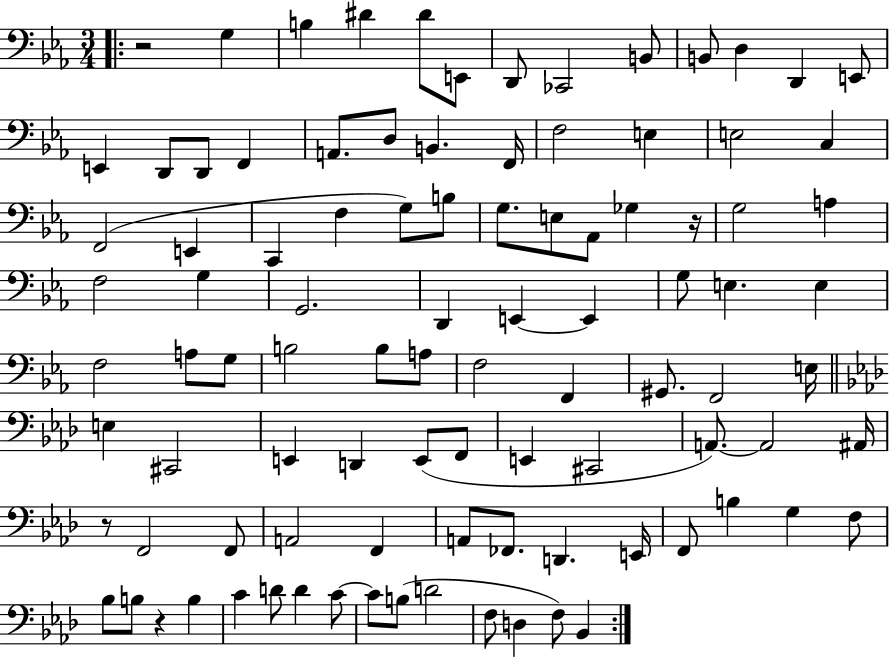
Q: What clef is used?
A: bass